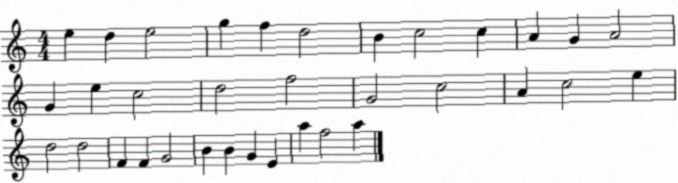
X:1
T:
M:4/4
L:1/8
K:C
e2 d2 e4 | g2 f2 d4 | B2 c4 c2 | A2 G2 A4 |
G2 e2 c4 | d4 f4 | G4 c4 | A2 c4 e2 |
d4 d4 | F2 F2 G4 | B2 B2 G2 E2 | a2 f4 a2 |]